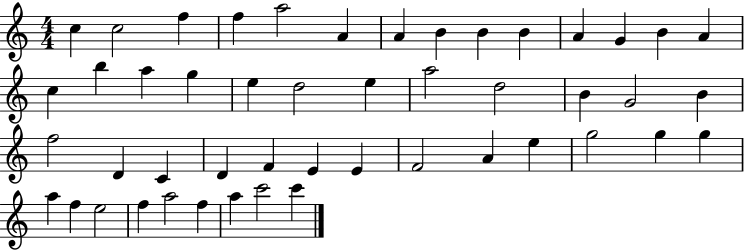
X:1
T:
M:4/4
L:1/8
K:C
c2 c4 f2 | f2 a4 A2 | A2 B2 B2 B2 | A2 G2 B2 A2 |
c2 b2 a2 g2 | e2 d4 e2 | a4 d4 | B2 G4 B2 |
f4 D2 C2 | D2 F2 E2 E2 | F4 A2 e2 | g4 g2 g2 |
a2 f2 e4 | f2 a4 f2 | a2 c'4 c'2 |]